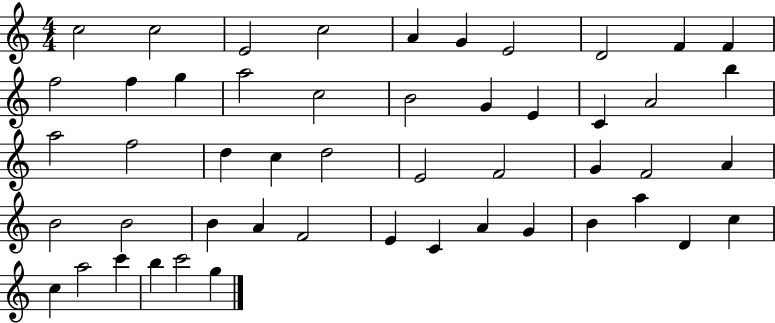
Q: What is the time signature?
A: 4/4